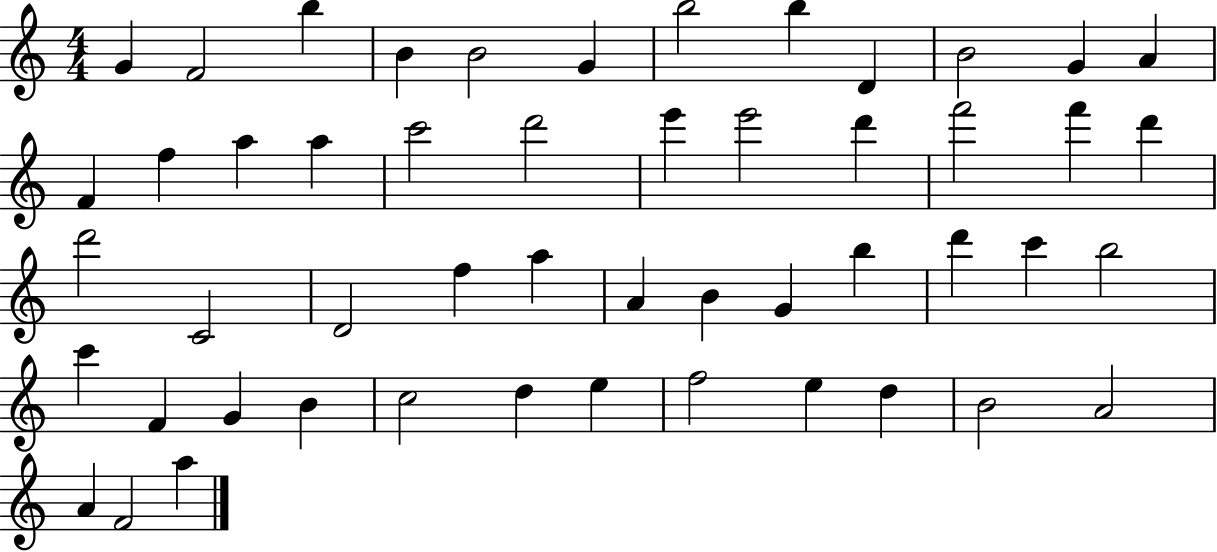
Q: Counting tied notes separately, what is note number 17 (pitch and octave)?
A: C6